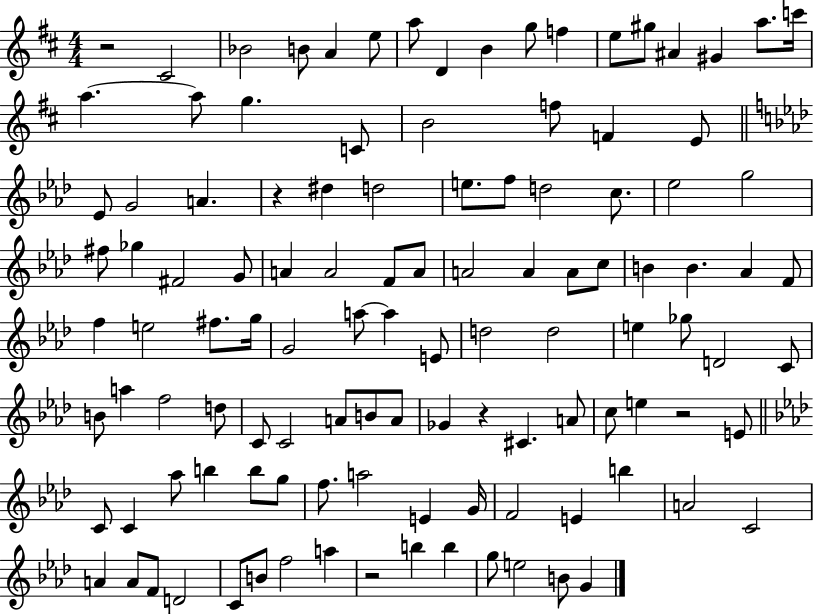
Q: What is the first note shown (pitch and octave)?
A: C#4